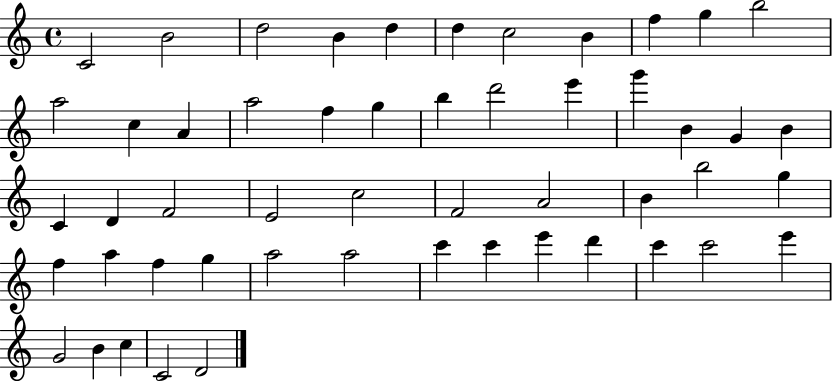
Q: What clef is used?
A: treble